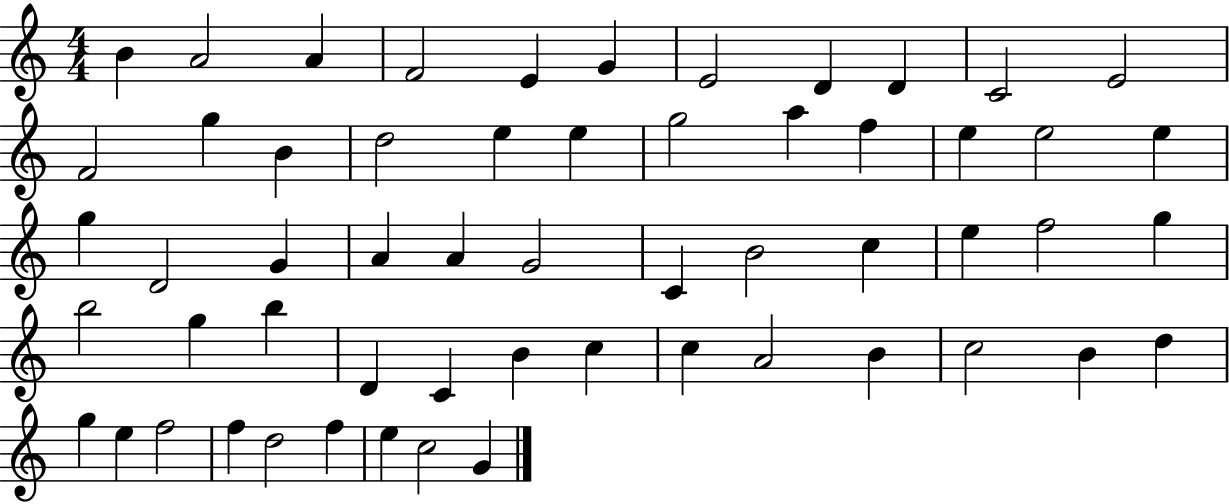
X:1
T:
M:4/4
L:1/8
K:C
B2 A4 A2 | F4 E2 G2 | E4 D2 D2 | C4 E4 |
F4 g2 B2 | d4 e2 e2 | g4 a2 f2 | e2 e4 e2 |
g2 D4 G2 | A2 A2 G4 | C2 B4 c2 | e2 f4 g2 |
b4 g2 b2 | D2 C2 B2 c2 | c2 A4 B2 | c4 B2 d2 |
g2 e2 f4 | f2 d4 f2 | e2 c4 G2 |]